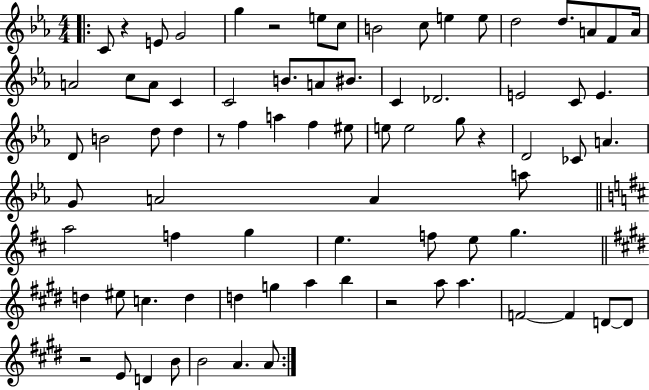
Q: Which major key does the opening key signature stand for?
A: Eb major